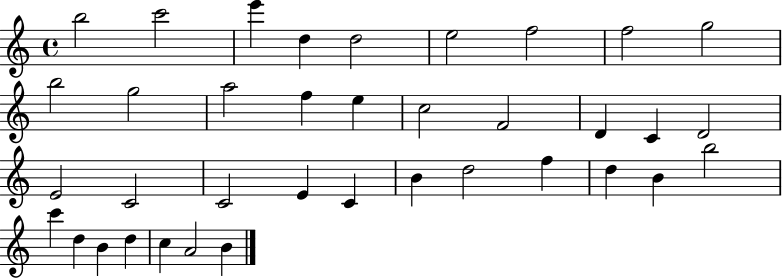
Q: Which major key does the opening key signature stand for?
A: C major